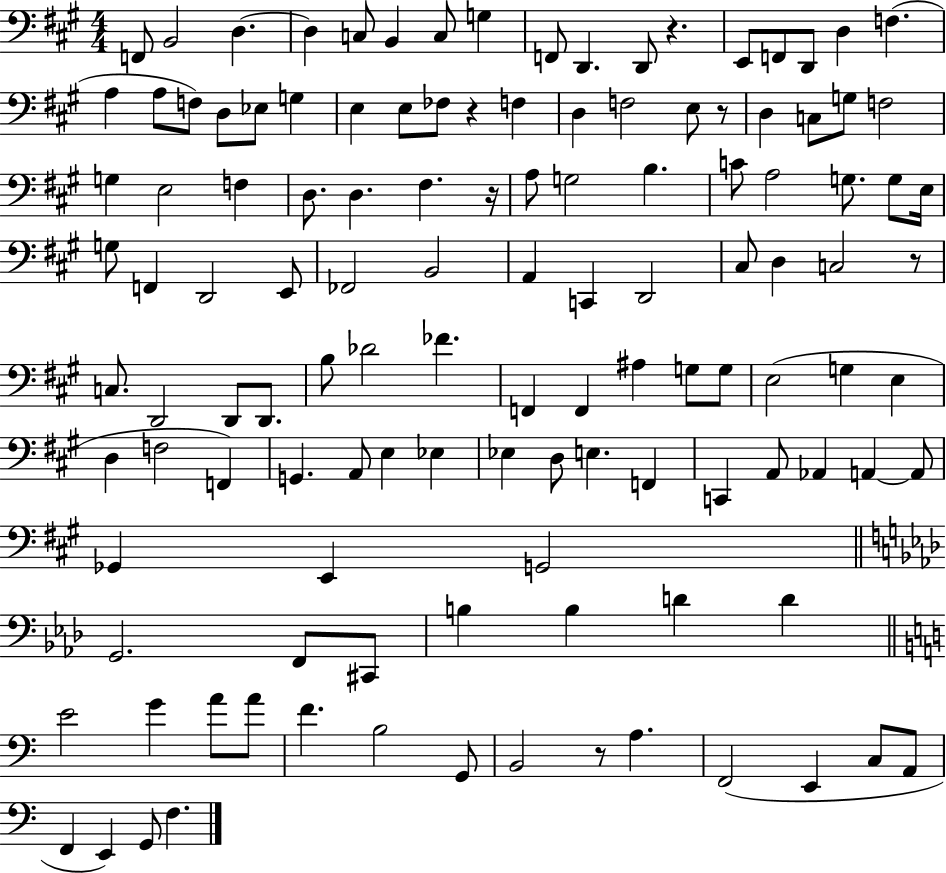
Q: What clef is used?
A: bass